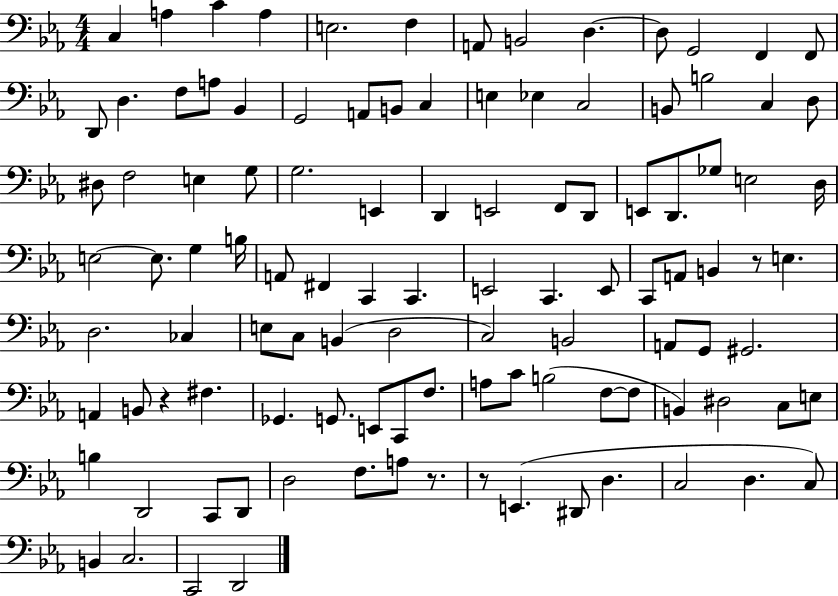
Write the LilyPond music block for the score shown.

{
  \clef bass
  \numericTimeSignature
  \time 4/4
  \key ees \major
  c4 a4 c'4 a4 | e2. f4 | a,8 b,2 d4.~ | d8 g,2 f,4 f,8 | \break d,8 d4. f8 a8 bes,4 | g,2 a,8 b,8 c4 | e4 ees4 c2 | b,8 b2 c4 d8 | \break dis8 f2 e4 g8 | g2. e,4 | d,4 e,2 f,8 d,8 | e,8 d,8. ges8 e2 d16 | \break e2~ e8. g4 b16 | a,8 fis,4 c,4 c,4. | e,2 c,4. e,8 | c,8 a,8 b,4 r8 e4. | \break d2. ces4 | e8 c8 b,4( d2 | c2) b,2 | a,8 g,8 gis,2. | \break a,4 b,8 r4 fis4. | ges,4. g,8. e,8 c,8 f8. | a8 c'8 b2( f8~ f8 | b,4) dis2 c8 e8 | \break b4 d,2 c,8 d,8 | d2 f8. a8 r8. | r8 e,4.( dis,8 d4. | c2 d4. c8) | \break b,4 c2. | c,2 d,2 | \bar "|."
}